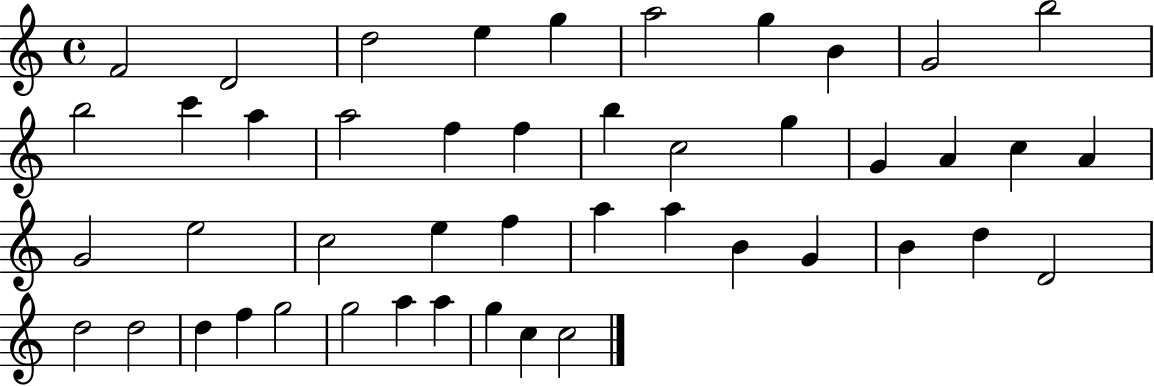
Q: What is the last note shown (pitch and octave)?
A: C5